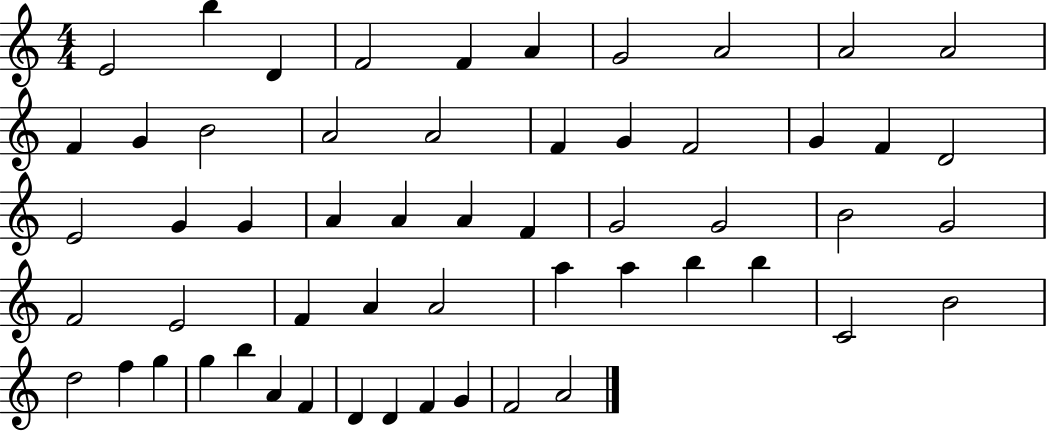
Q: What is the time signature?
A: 4/4